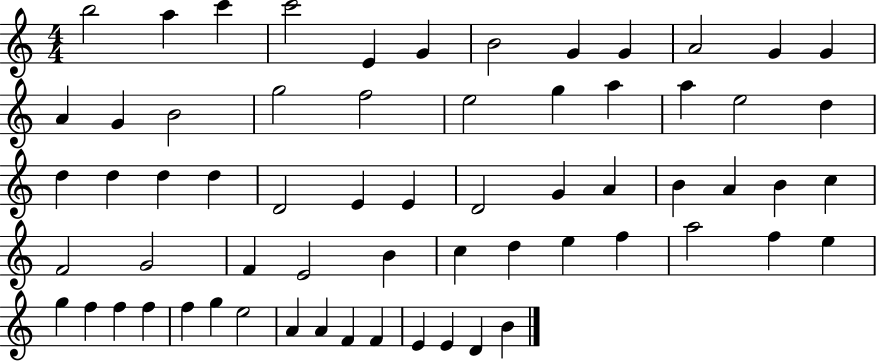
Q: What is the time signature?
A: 4/4